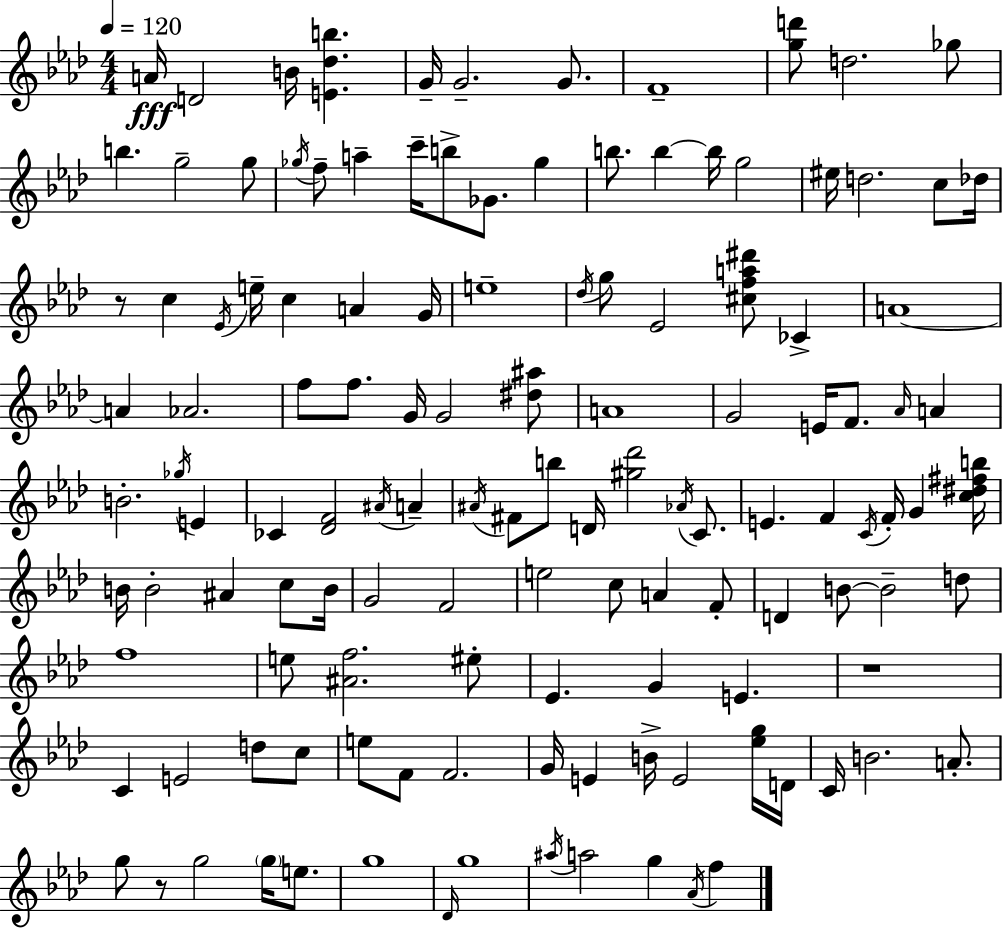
X:1
T:
M:4/4
L:1/8
Q:1/4=120
K:Fm
!fff!=A/2 =D4 =B/2 [=E_d=b]3 | !tenuto!G/2 !tenuto!G6 G3/2 | !tenuto!F8 | [g=d'] =d6 _g |
=b3 !tenuto!g4 g | {/_g/2} !tenuto!f !tenuto!=a2 !tenuto!c'/2 !accent!=b _G3/2 _g2 | =b3/2 =b2- =b/2 g4 | ^e/2 =d6 c _d/2 |
z c2 {/E/2} !tenuto!=e/2 c2 =A2 G/2 | !tenuto!=e8 | {/d/2} g E4 [^cf=a^d'] !accent!_C2 | =A8- |
=A2 _A6 | f f3/2 G/2 G4 [^d^a] | =A8 | G4 =E/2 F3/2 {A/2} =A2 |
.=B6 {/_g/2} =E2 | _C2 [DF]4 {/^A/2} !tenuto!=A2 | {/^A/2} ^F =b =D/2 [^g_d']4 {/_A/2} C3/2 | =E3 F2 {/C/2} .F/2 G2 [c^d^f=b]/2 |
=B/2 .=B4 ^A2 c =B/2 | G4 F4 | =e4 c =A2 .F | =D2 =B- !tenuto!=B4 =d |
f8 | =e [^Af]6 .^e | E3 G2 =E3 | z8 |
C2 =E4 =d c | =e F F6 | G/2 =E2 !accent!=B/2 =E4 [_eg]/2 =D/2 | C/2 =B6 .=A3/2 |
g z g4 g/2 =e3/2 | g8 | {D/2} g8 | {/^a/2} =a4 g2 {/_A/2} f2 |]